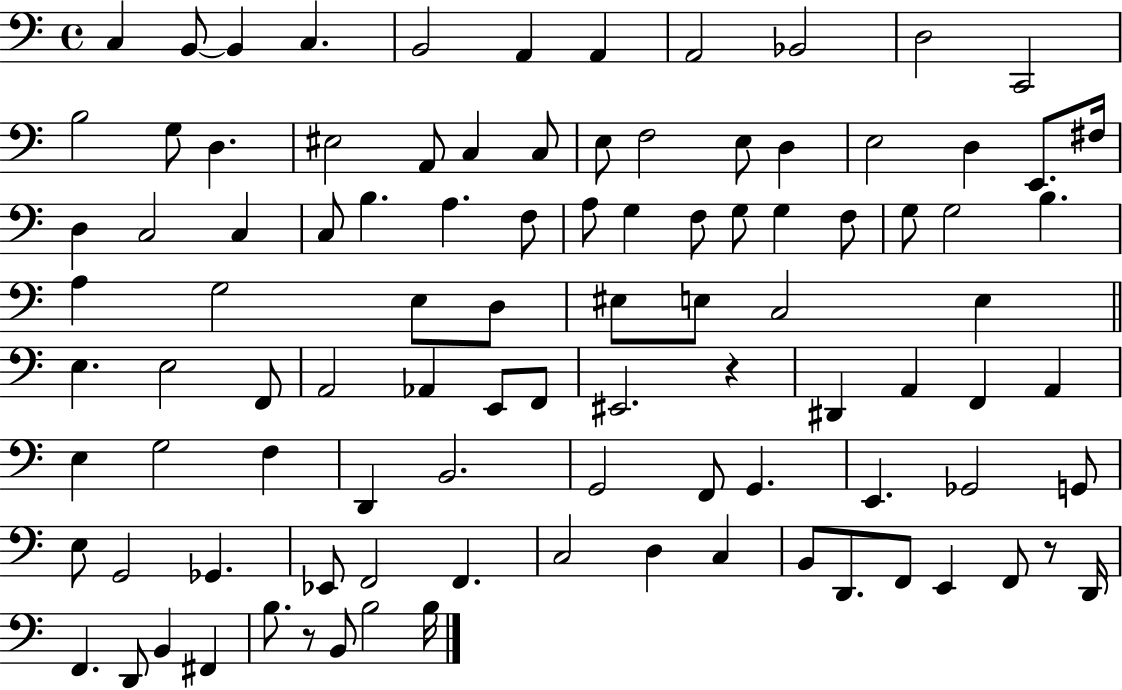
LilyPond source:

{
  \clef bass
  \time 4/4
  \defaultTimeSignature
  \key c \major
  c4 b,8~ b,4 c4. | b,2 a,4 a,4 | a,2 bes,2 | d2 c,2 | \break b2 g8 d4. | eis2 a,8 c4 c8 | e8 f2 e8 d4 | e2 d4 e,8. fis16 | \break d4 c2 c4 | c8 b4. a4. f8 | a8 g4 f8 g8 g4 f8 | g8 g2 b4. | \break a4 g2 e8 d8 | eis8 e8 c2 e4 | \bar "||" \break \key c \major e4. e2 f,8 | a,2 aes,4 e,8 f,8 | eis,2. r4 | dis,4 a,4 f,4 a,4 | \break e4 g2 f4 | d,4 b,2. | g,2 f,8 g,4. | e,4. ges,2 g,8 | \break e8 g,2 ges,4. | ees,8 f,2 f,4. | c2 d4 c4 | b,8 d,8. f,8 e,4 f,8 r8 d,16 | \break f,4. d,8 b,4 fis,4 | b8. r8 b,8 b2 b16 | \bar "|."
}